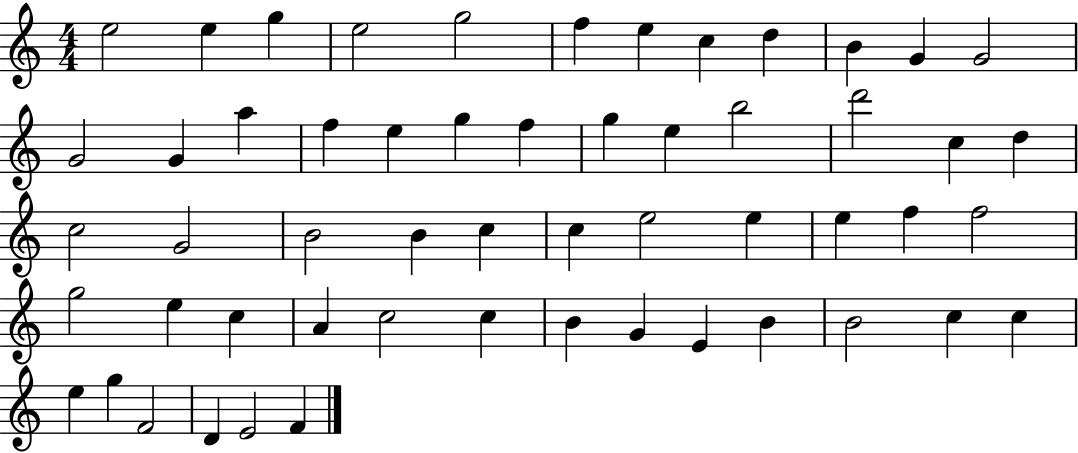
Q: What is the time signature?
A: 4/4